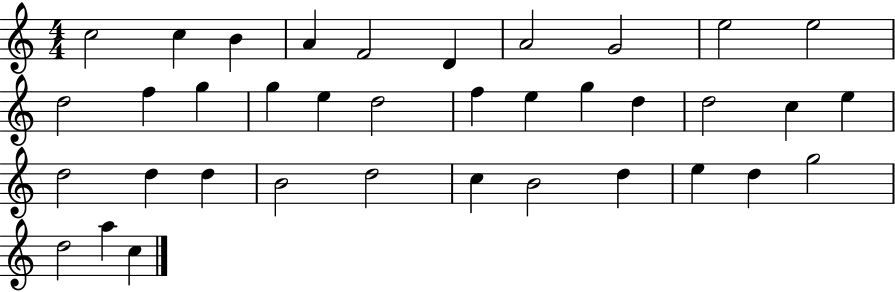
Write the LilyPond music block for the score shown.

{
  \clef treble
  \numericTimeSignature
  \time 4/4
  \key c \major
  c''2 c''4 b'4 | a'4 f'2 d'4 | a'2 g'2 | e''2 e''2 | \break d''2 f''4 g''4 | g''4 e''4 d''2 | f''4 e''4 g''4 d''4 | d''2 c''4 e''4 | \break d''2 d''4 d''4 | b'2 d''2 | c''4 b'2 d''4 | e''4 d''4 g''2 | \break d''2 a''4 c''4 | \bar "|."
}